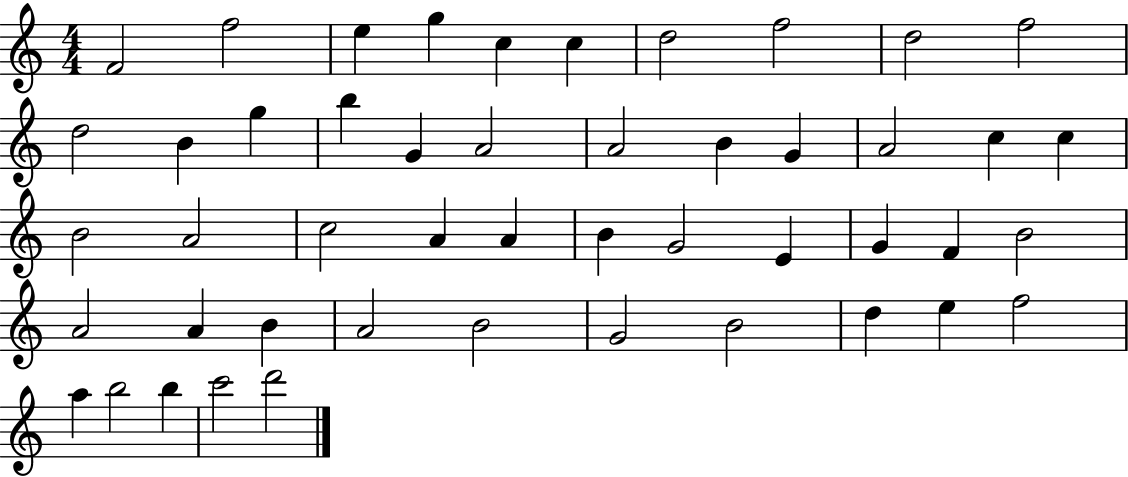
{
  \clef treble
  \numericTimeSignature
  \time 4/4
  \key c \major
  f'2 f''2 | e''4 g''4 c''4 c''4 | d''2 f''2 | d''2 f''2 | \break d''2 b'4 g''4 | b''4 g'4 a'2 | a'2 b'4 g'4 | a'2 c''4 c''4 | \break b'2 a'2 | c''2 a'4 a'4 | b'4 g'2 e'4 | g'4 f'4 b'2 | \break a'2 a'4 b'4 | a'2 b'2 | g'2 b'2 | d''4 e''4 f''2 | \break a''4 b''2 b''4 | c'''2 d'''2 | \bar "|."
}